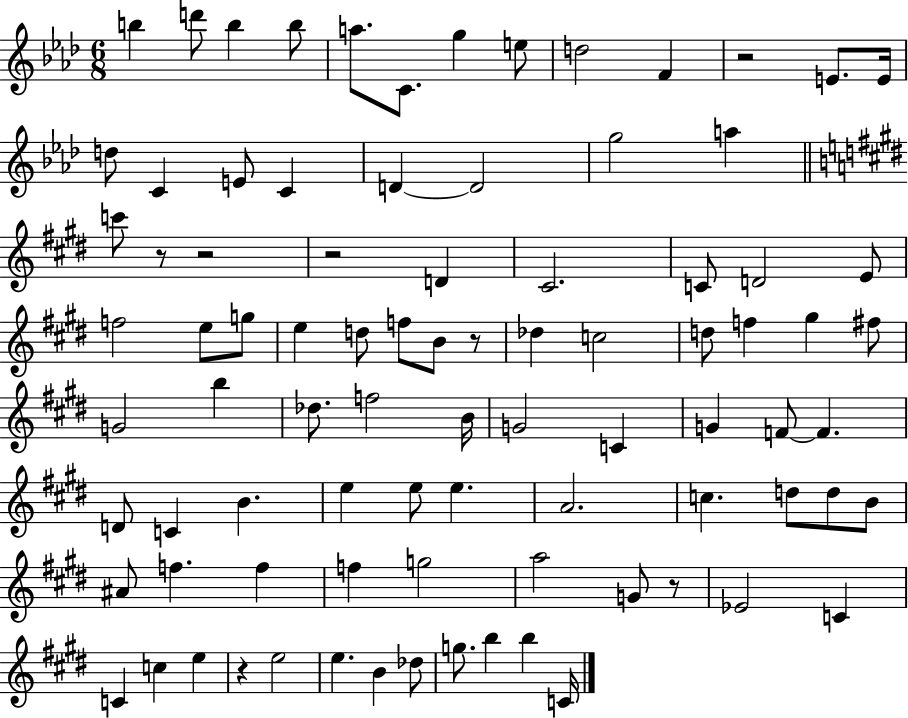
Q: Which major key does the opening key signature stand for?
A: Ab major